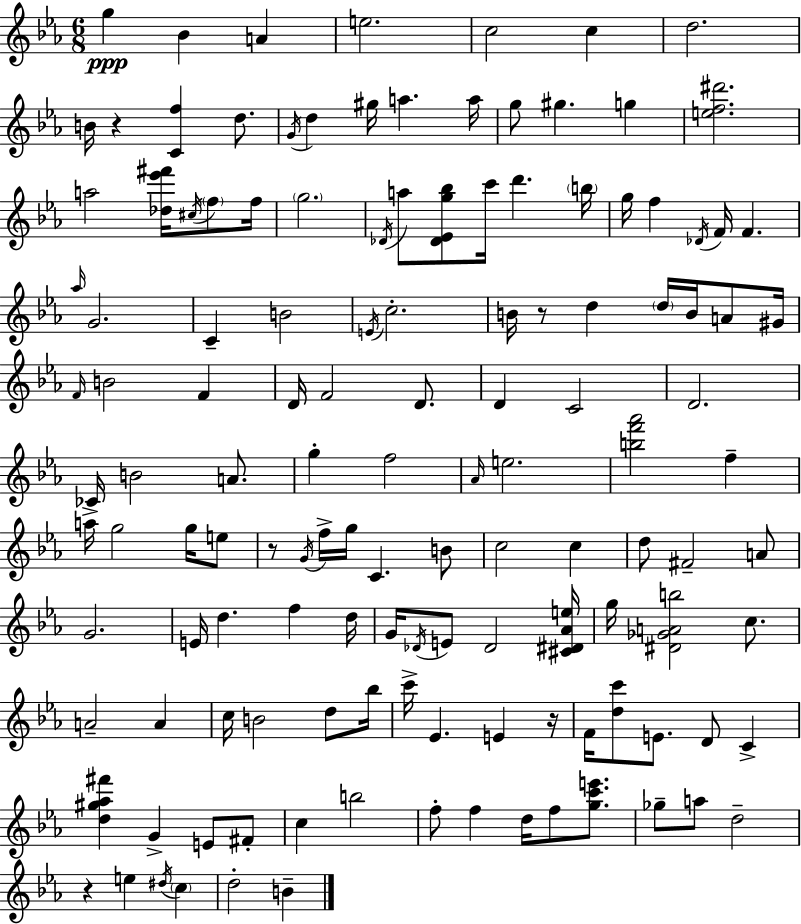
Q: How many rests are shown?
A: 5